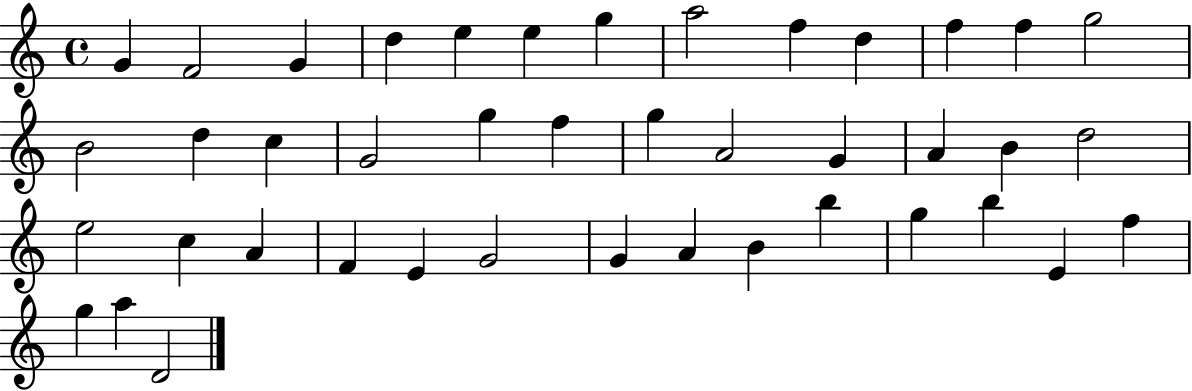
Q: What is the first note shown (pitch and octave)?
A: G4